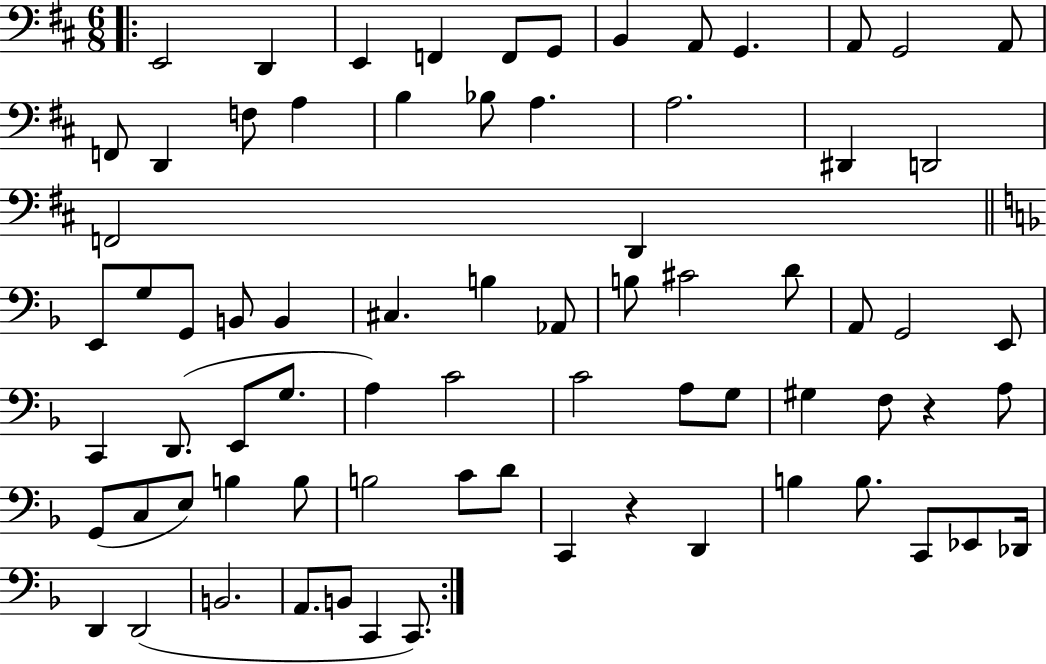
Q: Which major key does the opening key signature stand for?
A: D major